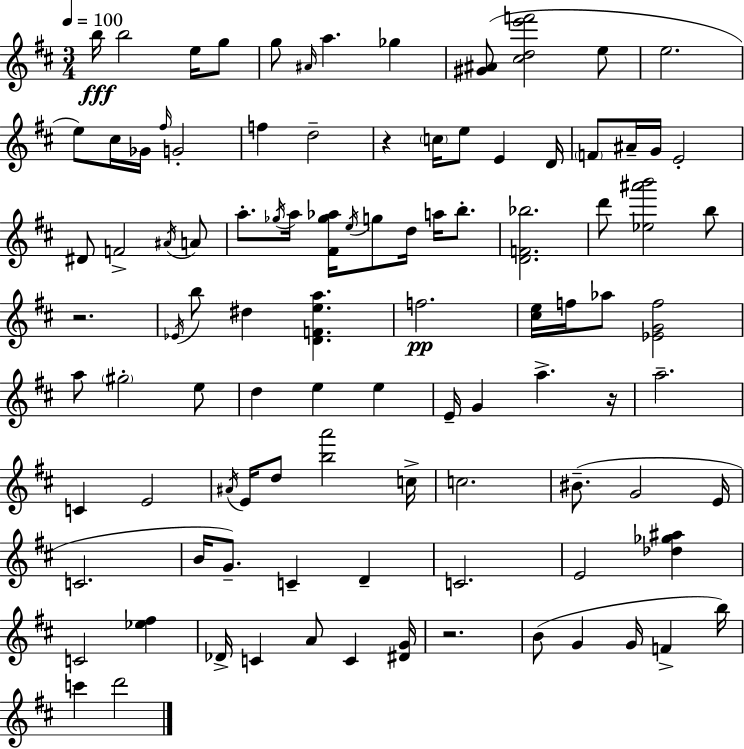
X:1
T:
M:3/4
L:1/8
Q:1/4=100
K:D
!fff!b/2 b4 e/2 g | g {^A/2} =a3 _g2 | ([^G^A] [cde'=f']4 e | e6 |
e) c/2 _G/2 {f/2} .=G4 | =f2 !tenuto!d4 | z2 =c/2 e E2 D/2 | =F !tenuto!^A/2 G/2 .E4 |
^D !accent!=F4 {/^A/2} =A | .a3/2 {/_g/2} a/2 [F_g_a]/2 {/e/2} =g d/2 =a/2 .b3/2 | [D=F_b]6 | d' [_e^a'b']4 b |
z6 | {/_E/2} b ^d2 [=D=F=ea]3 | !pp!=f6 | [ce]/2 =f/2 _a [_EG=f]4 |
a .^g4 e | d2 e2 e2 | !tenuto!E/2 G2 !accent!a3 z/2 | !tenuto!a6 |
=C2 E4 | {/^A/2} E/2 d [b=a']4 !accent!=c/2 | =c6 | (!tenuto!^B3/2 G4 E/2 |
=C6 | B/2 !tenuto!G3/2) !tenuto!=C2 !tenuto!D2 | =C6 | E4 [_d_g^a]2 |
=C4 [_ef]2 | !accent!_D/2 =C2 A =C2 [^DG]/2 | z6 | (B G2 G/2 !accent!=F2 b/2) |
=c'2 d'4 |]